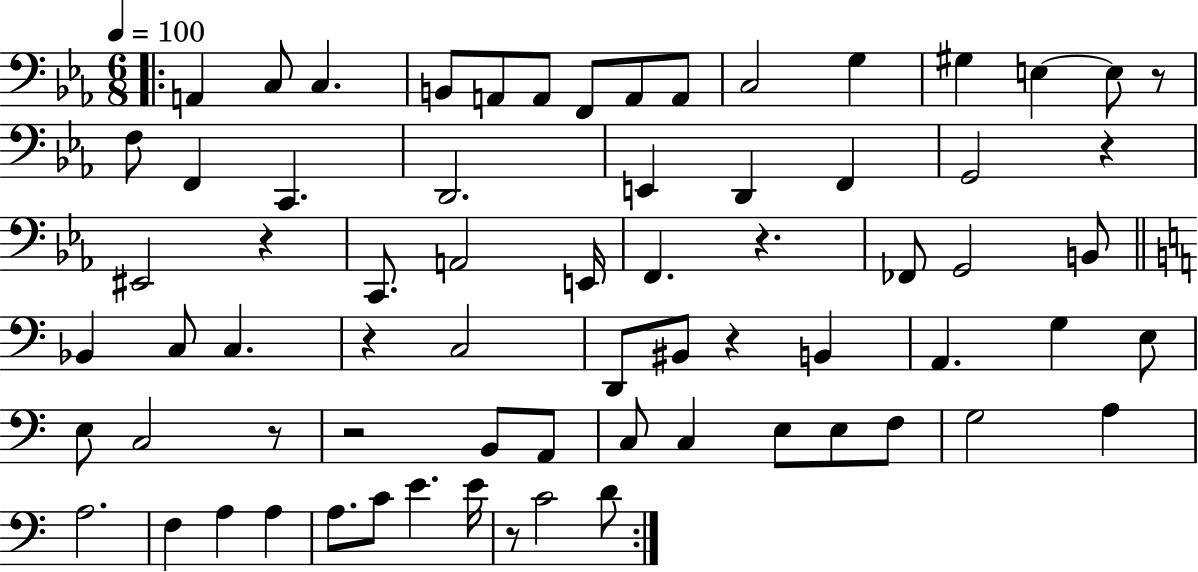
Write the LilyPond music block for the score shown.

{
  \clef bass
  \numericTimeSignature
  \time 6/8
  \key ees \major
  \tempo 4 = 100
  \repeat volta 2 { \bar ".|:" a,4 c8 c4. | b,8 a,8 a,8 f,8 a,8 a,8 | c2 g4 | gis4 e4~ e8 r8 | \break f8 f,4 c,4. | d,2. | e,4 d,4 f,4 | g,2 r4 | \break eis,2 r4 | c,8. a,2 e,16 | f,4. r4. | fes,8 g,2 b,8 | \break \bar "||" \break \key a \minor bes,4 c8 c4. | r4 c2 | d,8 bis,8 r4 b,4 | a,4. g4 e8 | \break e8 c2 r8 | r2 b,8 a,8 | c8 c4 e8 e8 f8 | g2 a4 | \break a2. | f4 a4 a4 | a8. c'8 e'4. e'16 | r8 c'2 d'8 | \break }
}